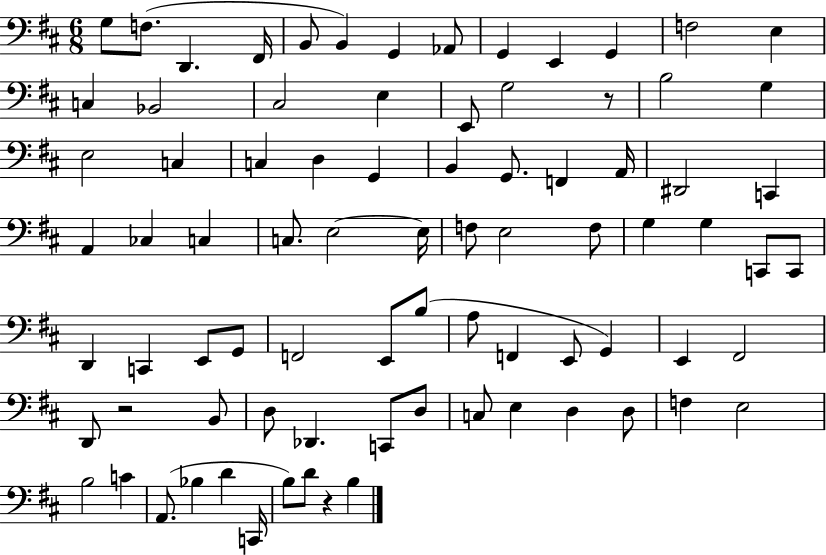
G3/e F3/e. D2/q. F#2/s B2/e B2/q G2/q Ab2/e G2/q E2/q G2/q F3/h E3/q C3/q Bb2/h C#3/h E3/q E2/e G3/h R/e B3/h G3/q E3/h C3/q C3/q D3/q G2/q B2/q G2/e. F2/q A2/s D#2/h C2/q A2/q Cb3/q C3/q C3/e. E3/h E3/s F3/e E3/h F3/e G3/q G3/q C2/e C2/e D2/q C2/q E2/e G2/e F2/h E2/e B3/e A3/e F2/q E2/e G2/q E2/q F#2/h D2/e R/h B2/e D3/e Db2/q. C2/e D3/e C3/e E3/q D3/q D3/e F3/q E3/h B3/h C4/q A2/e. Bb3/q D4/q C2/s B3/e D4/e R/q B3/q